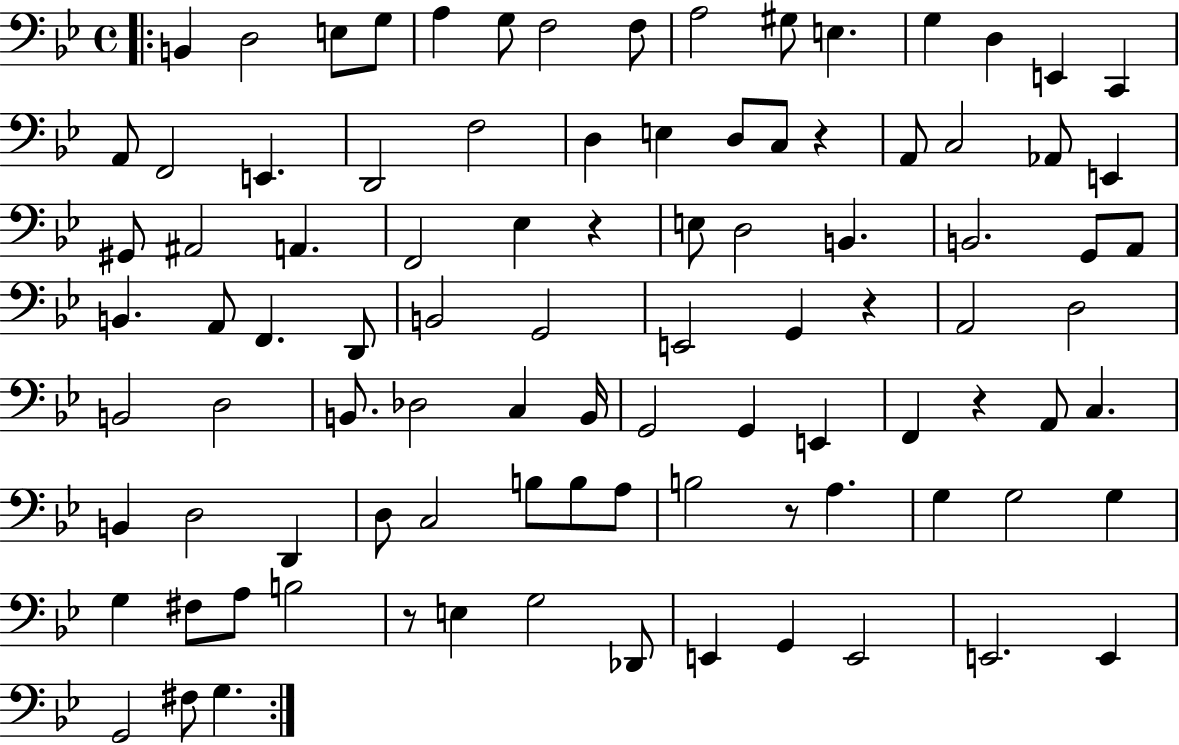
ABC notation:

X:1
T:
M:C
L:1/8
K:Bb clef=bass
|: =B,,2 D,4 =E, G, | A,2 G, F,4 F, | A,4 ^G, =E,3 | G,2 D,2 =E,,2 C,,2 |
A,, F,,4 =E,,3 | D,,4 F,4 | D,2 =E,2 D, C, z2 | A,, C,4 _A,, =E,,2 |
^G,, ^A,,4 =A,,3 | F,,4 E,2 z2 | =E, D,4 =B,,3 | =B,,6 G,, A,, |
=B,,3 A,, F,,3 D,, | =B,,4 G,,4 | =E,,4 G,,2 z2 | A,,4 D,4 |
=B,,4 D,4 | =B,,3/2 _D,4 C,2 =B,,/2 | G,,4 G,,2 =E,,2 | F,,2 z2 A,, C,3 |
=B,,2 D,4 D,,2 | D, C,4 =B, =B, A, | =B,4 z A,3 | G,2 G,4 G,2 |
G,2 ^F, A, =B,4 | z =E,2 G,4 _D,, | =E,,2 G,,2 =E,,4 | =E,,6 =E,,2 |
G,,4 ^F, G,3 :|